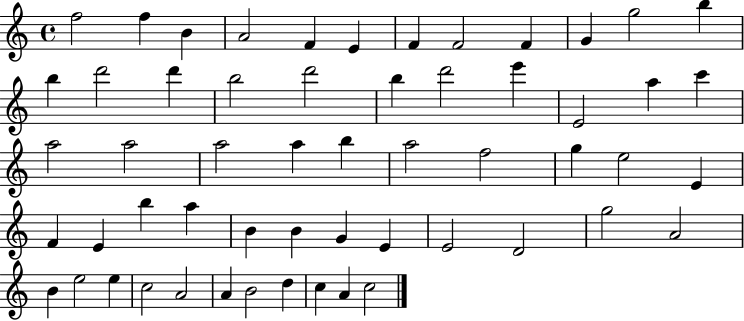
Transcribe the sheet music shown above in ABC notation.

X:1
T:
M:C
L:1/8
K:C
f4 f2 B2 | A4 F2 E2 | F2 F4 F2 | G2 g4 b2 |
b2 d'4 d'2 | b4 d'4 | b2 d'4 e'2 | E4 a2 c'2 |
a4 a4 | a4 a2 b2 | a4 f4 | g2 e4 E2 |
F2 E2 b2 a2 | B2 B2 G2 E2 | E4 D4 | g4 A4 |
B2 e4 e2 | c4 A4 | A2 B4 d2 | c2 A2 c4 |]